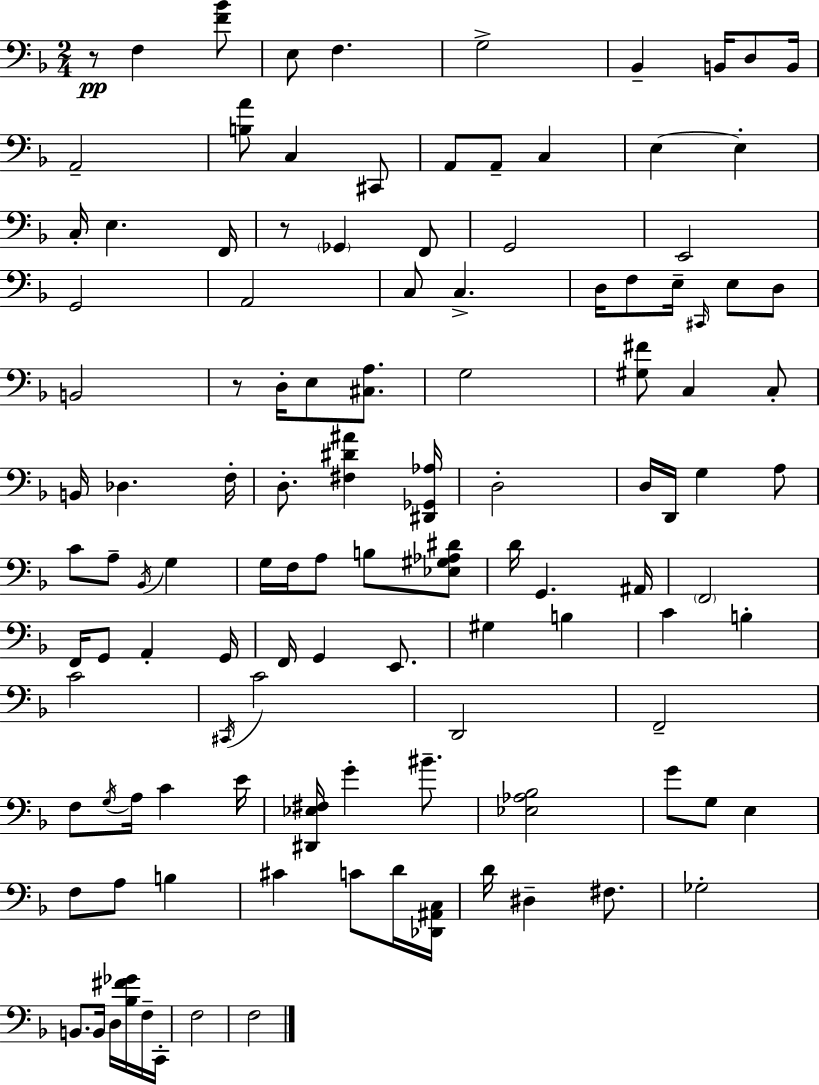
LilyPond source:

{
  \clef bass
  \numericTimeSignature
  \time 2/4
  \key d \minor
  r8\pp f4 <f' bes'>8 | e8 f4. | g2-> | bes,4-- b,16 d8 b,16 | \break a,2-- | <b a'>8 c4 cis,8 | a,8 a,8-- c4 | e4~ e4-. | \break c16-. e4. f,16 | r8 \parenthesize ges,4 f,8 | g,2 | e,2 | \break g,2 | a,2 | c8 c4.-> | d16 f8 e16-- \grace { cis,16 } e8 d8 | \break b,2 | r8 d16-. e8 <cis a>8. | g2 | <gis fis'>8 c4 c8-. | \break b,16 des4. f16-. | d8.-. <fis dis' ais'>4 <dis, ges, aes>16 | d2-. | d16 d,16 g4 a8 | \break c'8 a8-- \acciaccatura { bes,16 } g4 | g16 f16 a8 b8 <ees gis aes dis'>8 | d'16 g,4. ais,16 | \parenthesize f,2 | \break f,16 g,8 a,4-. g,16 | f,16 g,4 e,8. | gis4 b4 | c'4 b4-. | \break c'2 | \acciaccatura { cis,16 } c'2 | d,2 | f,2-- | \break f8 \acciaccatura { g16 } a16 c'4 e'16 | <dis, ees fis>16 g'4-. bis'8.-- | <ees aes bes>2 | g'8 g8 e4 | \break f8 a8 b4 | cis'4 c'8 d'16 <des, ais, c>16 | d'16 dis4-- fis8. | ges2-. | \break b,8. b,16 d16 <bes fis' ges'>16 f16-- c,16-. | f2 | f2 | \bar "|."
}